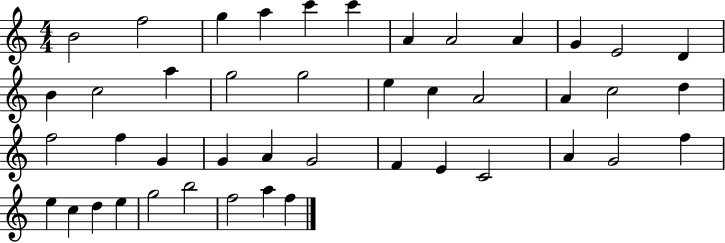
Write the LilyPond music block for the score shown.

{
  \clef treble
  \numericTimeSignature
  \time 4/4
  \key c \major
  b'2 f''2 | g''4 a''4 c'''4 c'''4 | a'4 a'2 a'4 | g'4 e'2 d'4 | \break b'4 c''2 a''4 | g''2 g''2 | e''4 c''4 a'2 | a'4 c''2 d''4 | \break f''2 f''4 g'4 | g'4 a'4 g'2 | f'4 e'4 c'2 | a'4 g'2 f''4 | \break e''4 c''4 d''4 e''4 | g''2 b''2 | f''2 a''4 f''4 | \bar "|."
}